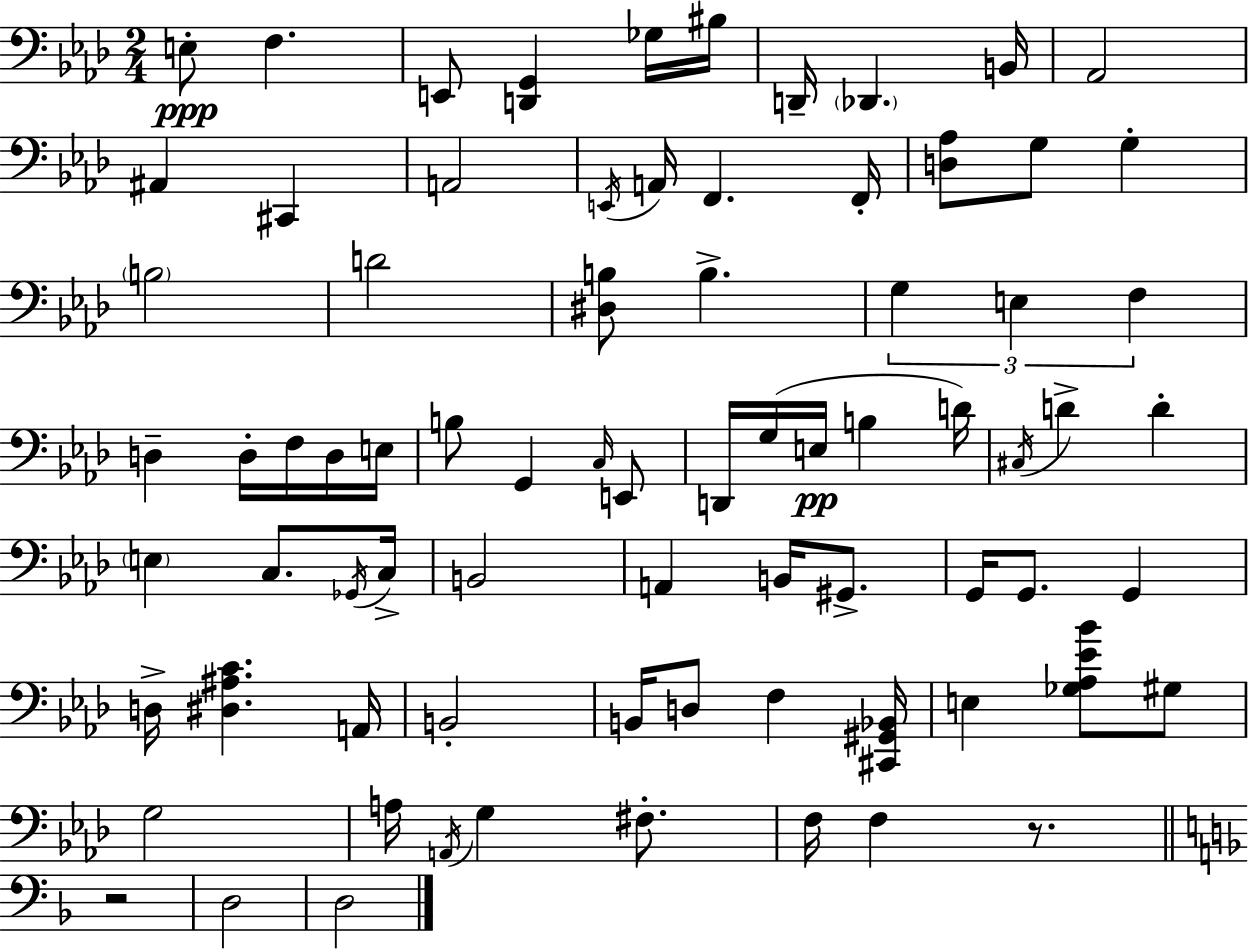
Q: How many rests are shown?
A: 2